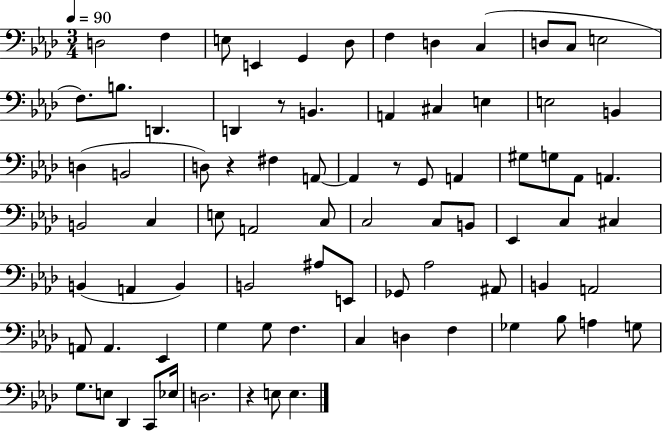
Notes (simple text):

D3/h F3/q E3/e E2/q G2/q Db3/e F3/q D3/q C3/q D3/e C3/e E3/h F3/e. B3/e. D2/q. D2/q R/e B2/q. A2/q C#3/q E3/q E3/h B2/q D3/q B2/h D3/e R/q F#3/q A2/e A2/q R/e G2/e A2/q G#3/e G3/e Ab2/e A2/q. B2/h C3/q E3/e A2/h C3/e C3/h C3/e B2/e Eb2/q C3/q C#3/q B2/q A2/q B2/q B2/h A#3/e E2/e Gb2/e Ab3/h A#2/e B2/q A2/h A2/e A2/q. Eb2/q G3/q G3/e F3/q. C3/q D3/q F3/q Gb3/q Bb3/e A3/q G3/e G3/e. E3/e Db2/q C2/e Eb3/s D3/h. R/q E3/e E3/q.